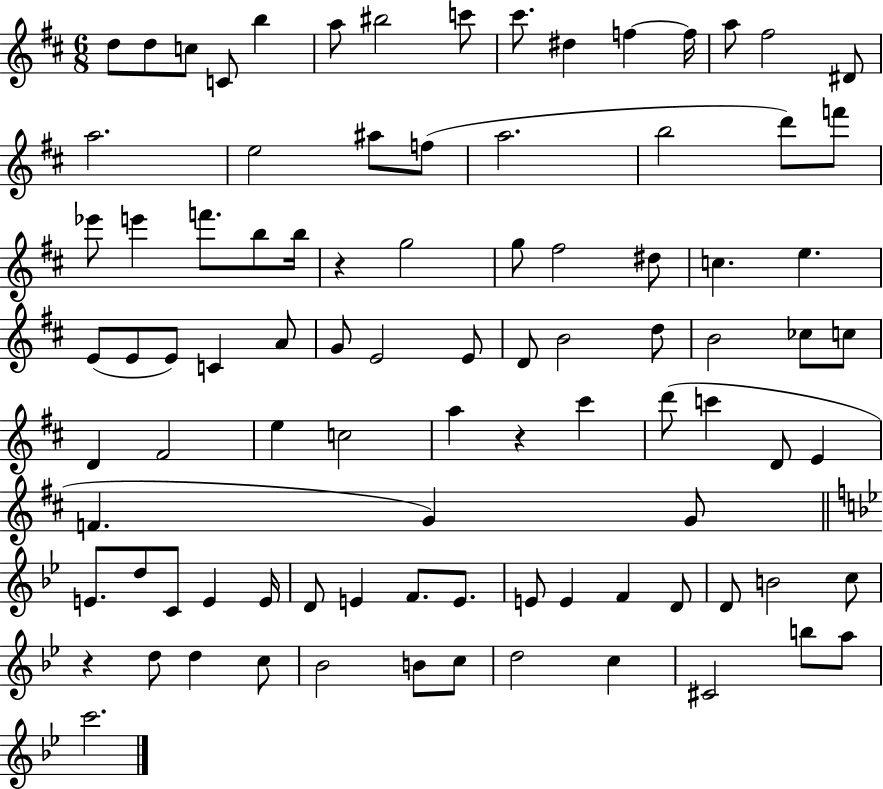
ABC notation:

X:1
T:
M:6/8
L:1/8
K:D
d d =c =C b2 | a ^b4 =c' | c'3/2 ^d2 =f2- =f/2 | a f4 ^D |
a6 | e4 ^a (=f | a6 | b4 d') =f' |
_e' =e'2 =f'3/2 b b/2 | z2 g4 | g f4 ^d | =c3 e3 |
(E E E) =C2 A | G E4 E | D B4 d | B4 _c =c |
D2 F4 | e2 =c4 | a2 z2 c'2 | (d' =c'2 D E2 |
=F3 G2) G ||
K:Bb
=E3/2 d C =E2 =E/2 | D =E2 F3/2 =E3/2 | =E =E2 F2 D | D =B4 c |
z2 d d2 c | B4 =B c | d4 c2 | ^C4 =b a |
c'6 |]